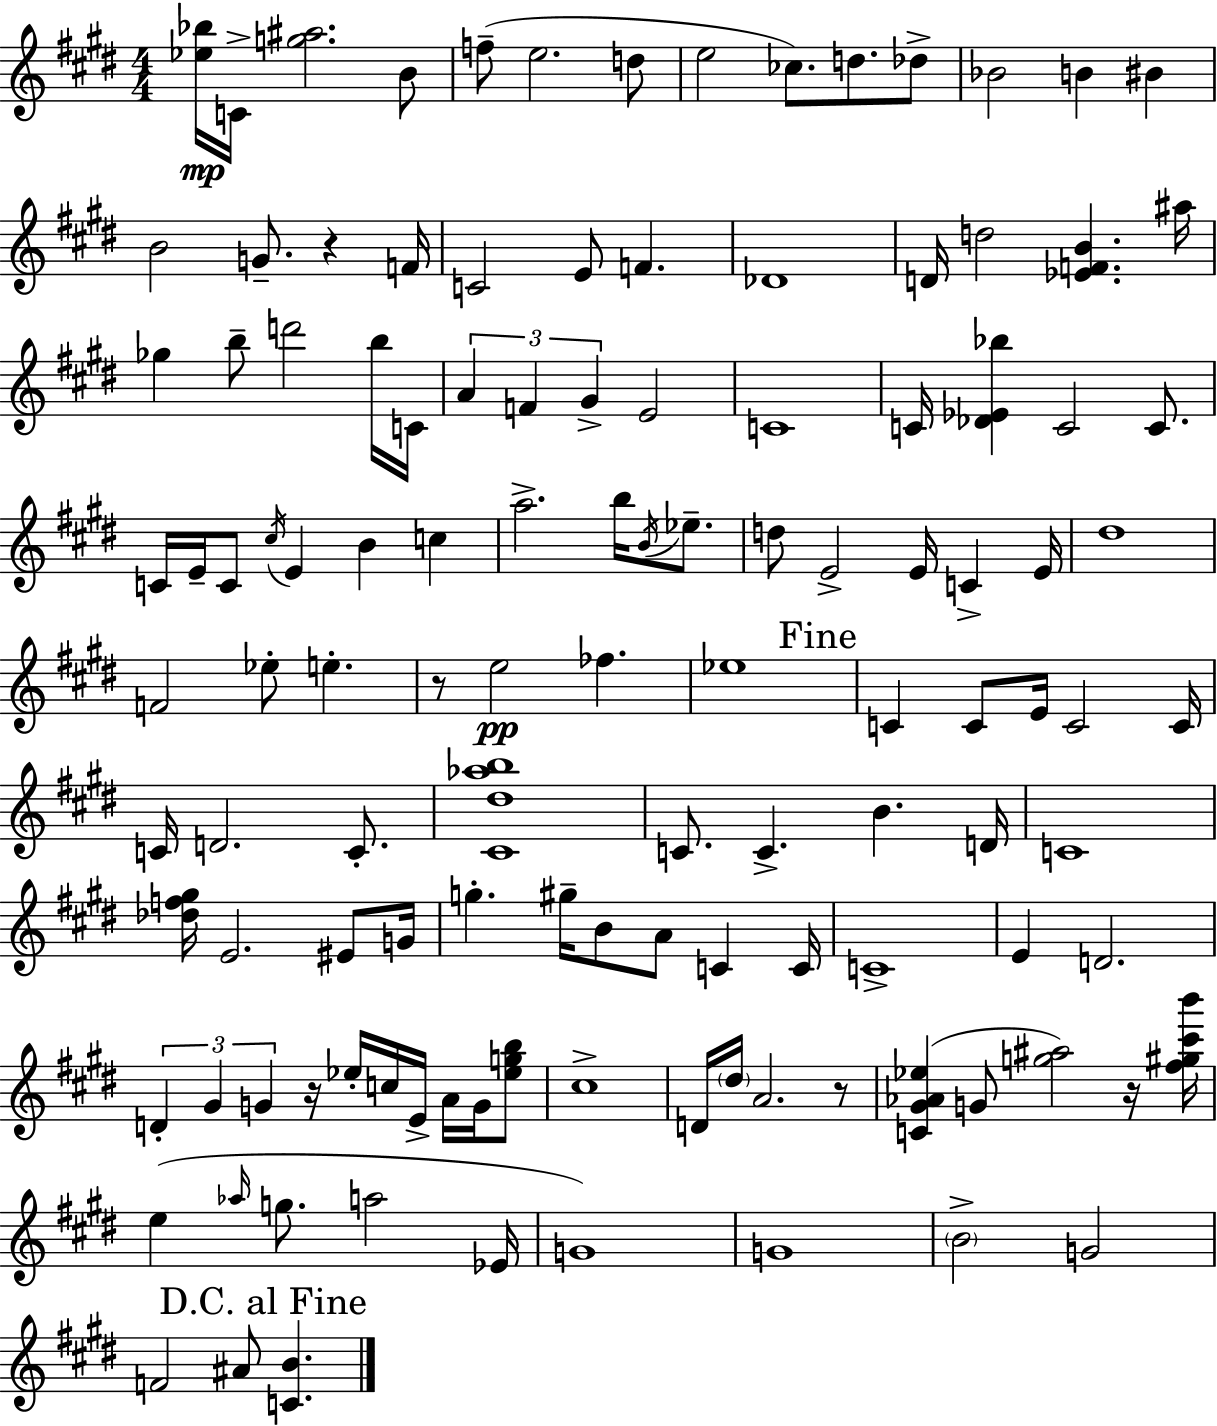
X:1
T:
M:4/4
L:1/8
K:E
!mp![_e_b]/2 !accent!=C/2 [=g^a]6 =B | (!tenuto!=f e6 =d | e4 _c3/2) =d3/2 !accent!_d | _B4 =B2 ^B2 |
B4 !tenuto!=G3/2 z2 =F/2 | =C4 E =F3 | _D8 | =D/2 =d4 [_E=FB]3 ^a/2 |
_g2 !tenuto!b =d'4 b/2 =C/2 | (3A2 =F2 !accent!G2 E4 | =C8 | =C/2 [_D_E_b]2 =C4 =C3/2 |
=C/2 !tenuto!E/2 =C {/^c/2} E2 B2 =c2 | !accent!a6 b/2 {/B/2} !tenuto!_e3/2 | =d !accent!E4 E/2 !accent!=C2 E/2 | d8 |
=F4 ._e .=e3 | z !pp!e4 _f3 | _e8 "^Fine"| =C2 =C E/2 =C4 =C/2 |
=C/2 =D6 .=C3/2 | [Cd_ab]8 | =C3/2 !accent!=C3 B3 =D/2 | =C8 |
[_d=fg]/2 E6 ^E =G/2 | .=g3 !tenuto!^g/2 B A =C2 =C/2 | !accent!=C8 | E2 =D6 |
(3.=D2 G2 =G2 z/2 ._e/2 =c/2 !accent!=E/2 A/2 =G/2 [_e=gb] | !accent!c8 | =D/2 ^d/2 A6 z | ([=CG_A_e]2 =G [=g^a]4) z/2 [f^g^c'b']/2 |
(e2 {_a/2} =g3/2 =a4 _E/2 | =G8) | =G8 | !accent!B4 =G4 |
=F4 ^A [=CB]3 "^D.C. al Fine"|]